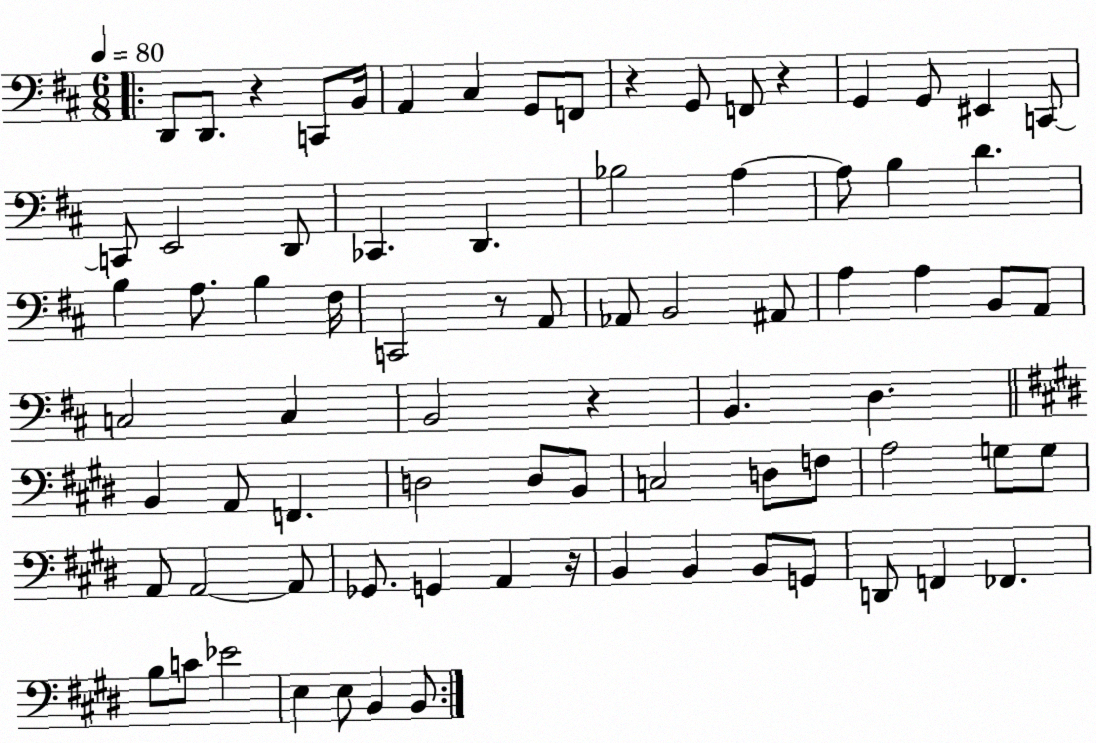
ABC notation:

X:1
T:
M:6/8
L:1/8
Q:1/4=80
K:D clef=bass
|: D,, D,,3/2 z2 =C,, B,,/2 | A,,2 C,2 G,, =F,, | z2 G,, =F,, z2 | G,,2 G,, ^E,,2 =C,,- |
=C,, E,,4 D,, | _C,,3 D,,3 | _B,4 A,2- | A, B,2 D3 |
B,2 A,3/2 B,2 F,/2 | =C,,4 z A,, | _A,, B,,4 ^A,, | A,2 A,2 B,, A,, |
=C,4 =C,2 | B,,4 z2 | B,,3 D,3 ||
K:E clef=bass
B,,2 A,, =F,,3 | =D,4 =D, B,, | =C,4 =D, =F, | A,4 =G, =G, |
A,, A,,4- A,, | _G,,3/2 =G,,2 A,,2 z/2 | B,,2 B,,2 B,, =G,, | =D,, =F,,2 _F,,3 |
B, =C _E4 | E,2 E, B,,2 B,, :|